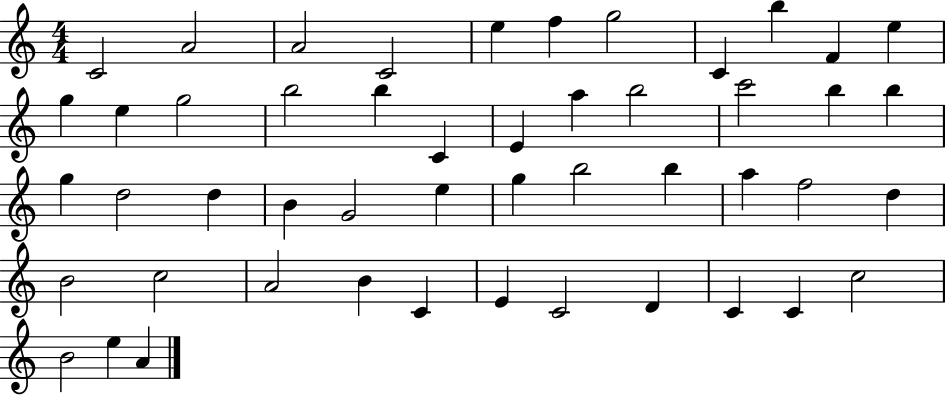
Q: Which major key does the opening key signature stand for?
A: C major